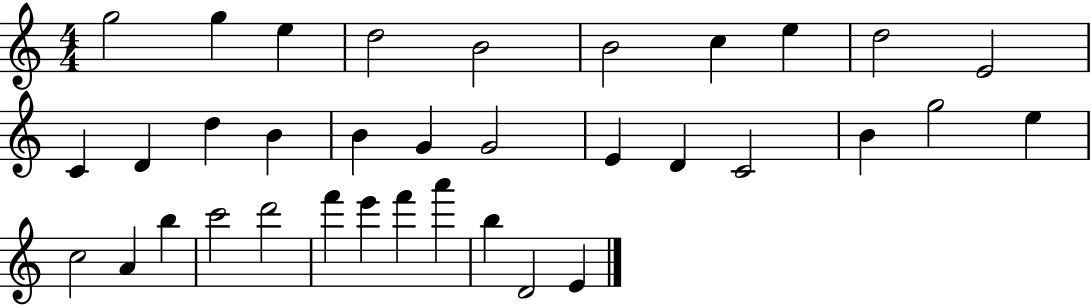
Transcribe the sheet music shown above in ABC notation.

X:1
T:
M:4/4
L:1/8
K:C
g4 g2 e2 | d4 B4 | B4 c2 e2 | d4 E4 |
C2 D2 d2 B2 | B2 G2 G4 | E2 D2 C4 | B2 g4 e2 |
c4 A2 b2 | c'4 d'4 | f'2 e'2 f'2 a'2 | b2 D4 E2 |]